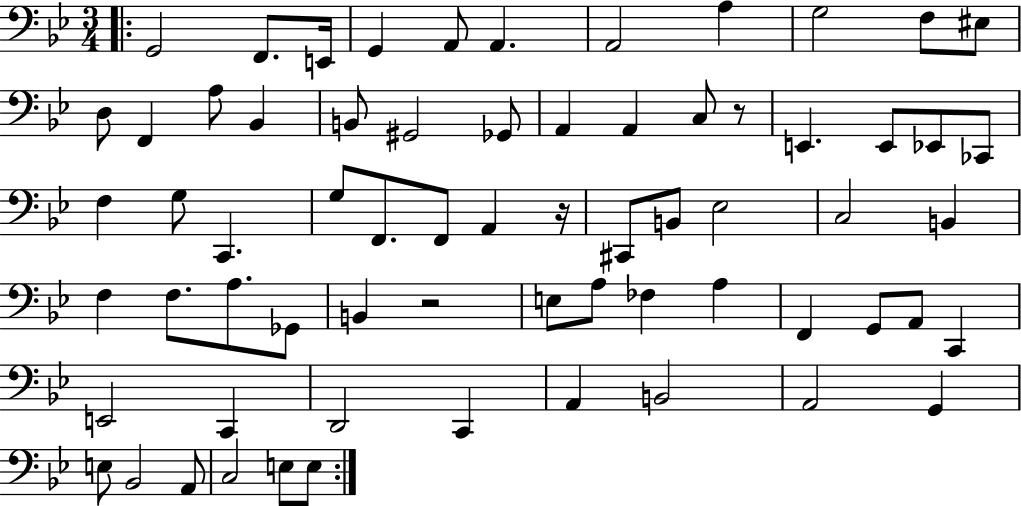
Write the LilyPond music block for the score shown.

{
  \clef bass
  \numericTimeSignature
  \time 3/4
  \key bes \major
  \repeat volta 2 { \bar ".|:" g,2 f,8. e,16 | g,4 a,8 a,4. | a,2 a4 | g2 f8 eis8 | \break d8 f,4 a8 bes,4 | b,8 gis,2 ges,8 | a,4 a,4 c8 r8 | e,4. e,8 ees,8 ces,8 | \break f4 g8 c,4. | g8 f,8. f,8 a,4 r16 | cis,8 b,8 ees2 | c2 b,4 | \break f4 f8. a8. ges,8 | b,4 r2 | e8 a8 fes4 a4 | f,4 g,8 a,8 c,4 | \break e,2 c,4 | d,2 c,4 | a,4 b,2 | a,2 g,4 | \break e8 bes,2 a,8 | c2 e8 e8 | }
}